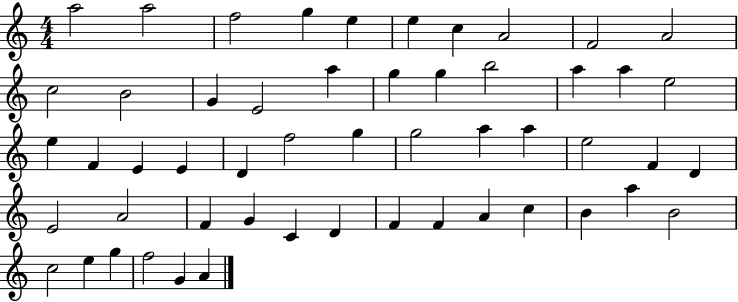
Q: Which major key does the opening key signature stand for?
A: C major